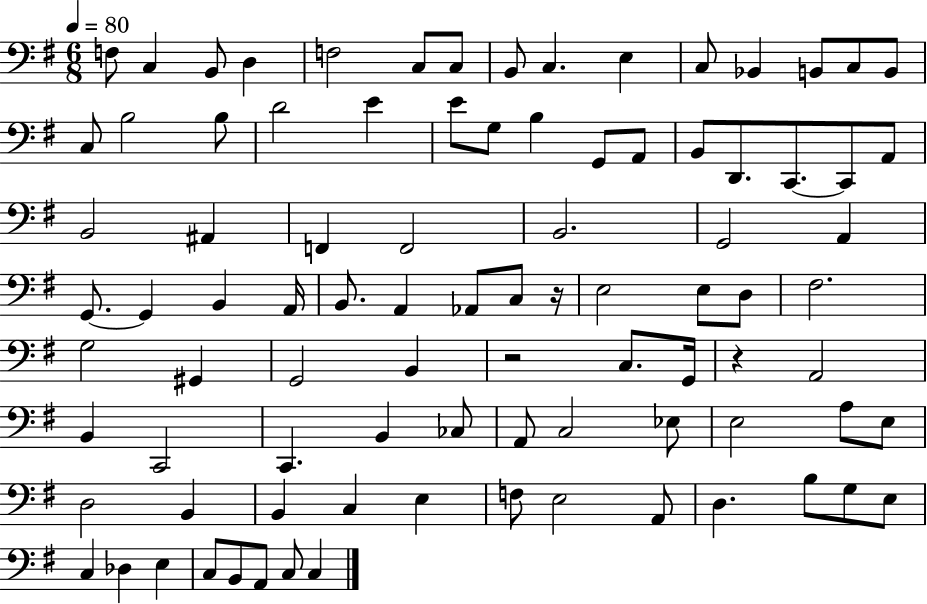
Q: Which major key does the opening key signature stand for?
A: G major